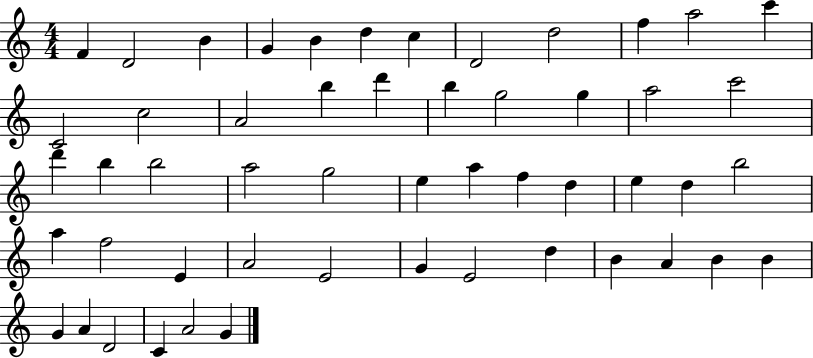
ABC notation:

X:1
T:
M:4/4
L:1/8
K:C
F2 D4 B2 | G2 B2 d2 c2 | D4 d4 | f2 a4 c'2 |
C4 c4 | A4 b2 d'2 | b2 g4 g2 | a4 c'4 |
d'2 b2 b4 | a4 g4 | e2 a2 f2 d2 | e2 d2 b4 |
a2 f4 E2 | A4 E4 | G2 E4 d2 | B2 A2 B2 B2 |
G2 A2 D4 | C2 A4 G2 |]